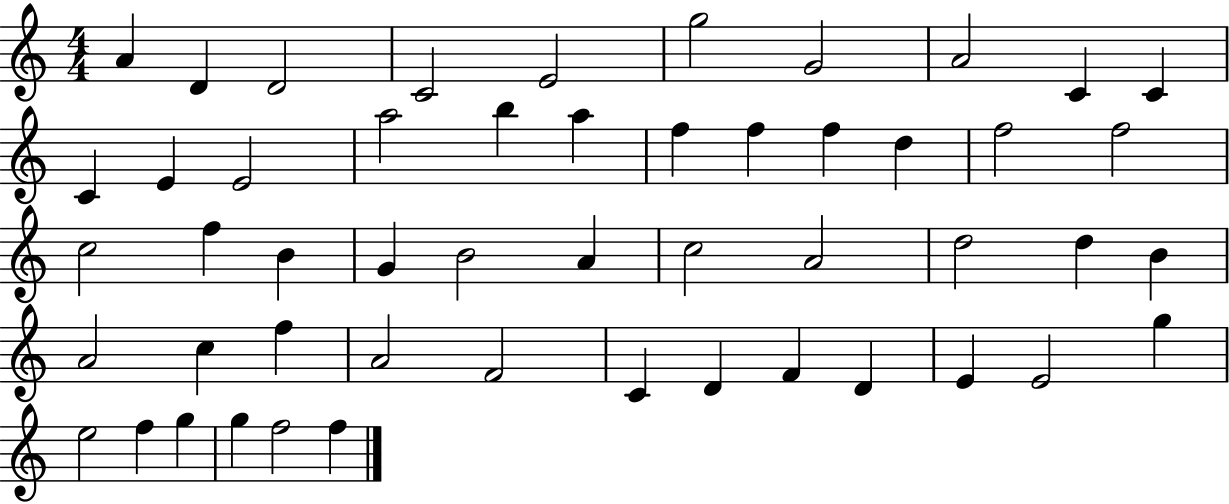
X:1
T:
M:4/4
L:1/8
K:C
A2 D2 D4 | C4 E4 | g4 G4 | A4 C2 C2 |
C2 E2 E4 | a4 b2 a2 | f2 f2 f2 d2 | f4 f4 |
c4 f2 B2 | G2 B4 A2 | c4 A4 | d4 d2 B2 |
A4 c2 f2 | A4 F4 | C2 D2 F2 D2 | E2 E4 g2 |
e4 f2 g2 | g2 f4 f2 |]